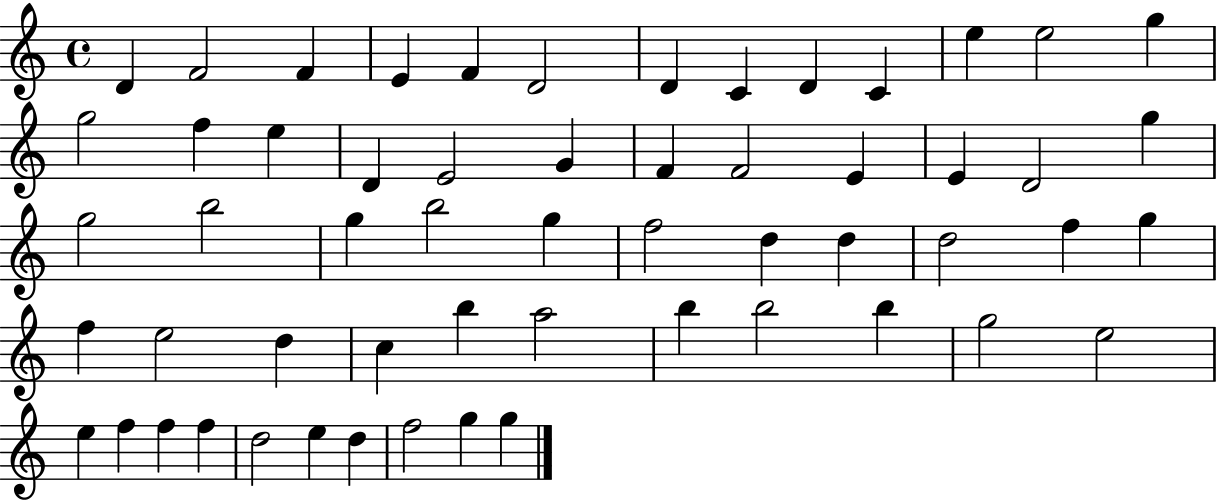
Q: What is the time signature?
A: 4/4